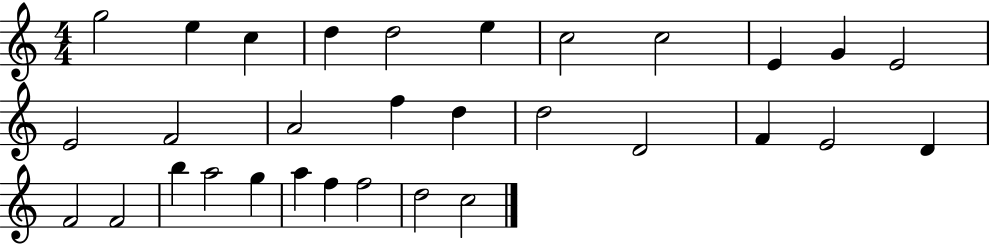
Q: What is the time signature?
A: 4/4